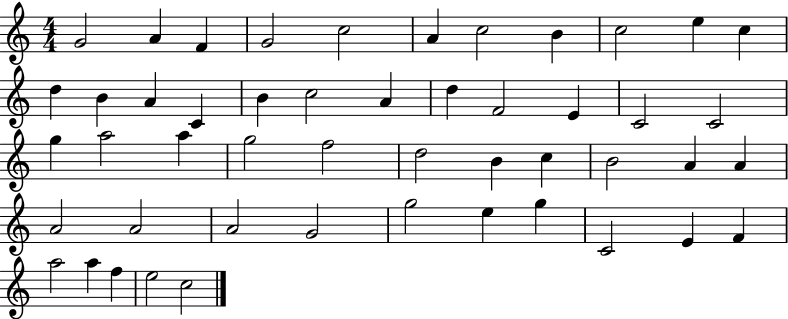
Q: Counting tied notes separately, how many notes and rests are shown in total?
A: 49